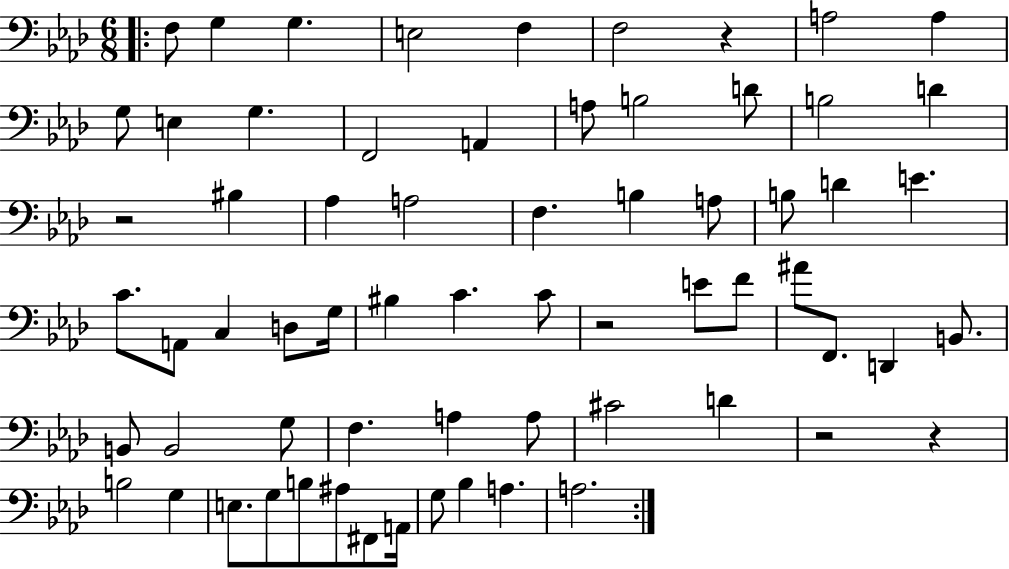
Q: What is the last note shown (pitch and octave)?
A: A3